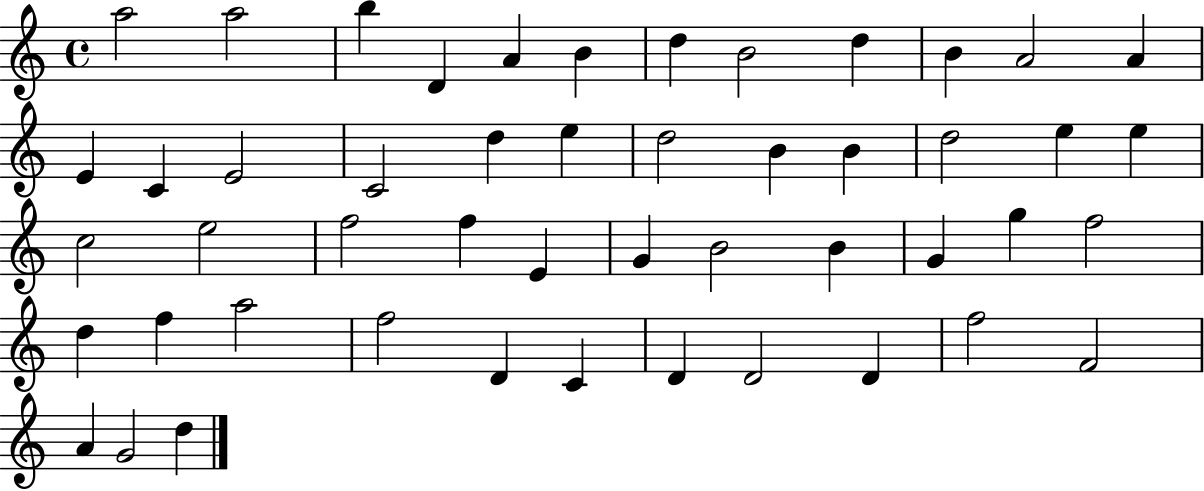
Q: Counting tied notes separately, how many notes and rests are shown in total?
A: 49